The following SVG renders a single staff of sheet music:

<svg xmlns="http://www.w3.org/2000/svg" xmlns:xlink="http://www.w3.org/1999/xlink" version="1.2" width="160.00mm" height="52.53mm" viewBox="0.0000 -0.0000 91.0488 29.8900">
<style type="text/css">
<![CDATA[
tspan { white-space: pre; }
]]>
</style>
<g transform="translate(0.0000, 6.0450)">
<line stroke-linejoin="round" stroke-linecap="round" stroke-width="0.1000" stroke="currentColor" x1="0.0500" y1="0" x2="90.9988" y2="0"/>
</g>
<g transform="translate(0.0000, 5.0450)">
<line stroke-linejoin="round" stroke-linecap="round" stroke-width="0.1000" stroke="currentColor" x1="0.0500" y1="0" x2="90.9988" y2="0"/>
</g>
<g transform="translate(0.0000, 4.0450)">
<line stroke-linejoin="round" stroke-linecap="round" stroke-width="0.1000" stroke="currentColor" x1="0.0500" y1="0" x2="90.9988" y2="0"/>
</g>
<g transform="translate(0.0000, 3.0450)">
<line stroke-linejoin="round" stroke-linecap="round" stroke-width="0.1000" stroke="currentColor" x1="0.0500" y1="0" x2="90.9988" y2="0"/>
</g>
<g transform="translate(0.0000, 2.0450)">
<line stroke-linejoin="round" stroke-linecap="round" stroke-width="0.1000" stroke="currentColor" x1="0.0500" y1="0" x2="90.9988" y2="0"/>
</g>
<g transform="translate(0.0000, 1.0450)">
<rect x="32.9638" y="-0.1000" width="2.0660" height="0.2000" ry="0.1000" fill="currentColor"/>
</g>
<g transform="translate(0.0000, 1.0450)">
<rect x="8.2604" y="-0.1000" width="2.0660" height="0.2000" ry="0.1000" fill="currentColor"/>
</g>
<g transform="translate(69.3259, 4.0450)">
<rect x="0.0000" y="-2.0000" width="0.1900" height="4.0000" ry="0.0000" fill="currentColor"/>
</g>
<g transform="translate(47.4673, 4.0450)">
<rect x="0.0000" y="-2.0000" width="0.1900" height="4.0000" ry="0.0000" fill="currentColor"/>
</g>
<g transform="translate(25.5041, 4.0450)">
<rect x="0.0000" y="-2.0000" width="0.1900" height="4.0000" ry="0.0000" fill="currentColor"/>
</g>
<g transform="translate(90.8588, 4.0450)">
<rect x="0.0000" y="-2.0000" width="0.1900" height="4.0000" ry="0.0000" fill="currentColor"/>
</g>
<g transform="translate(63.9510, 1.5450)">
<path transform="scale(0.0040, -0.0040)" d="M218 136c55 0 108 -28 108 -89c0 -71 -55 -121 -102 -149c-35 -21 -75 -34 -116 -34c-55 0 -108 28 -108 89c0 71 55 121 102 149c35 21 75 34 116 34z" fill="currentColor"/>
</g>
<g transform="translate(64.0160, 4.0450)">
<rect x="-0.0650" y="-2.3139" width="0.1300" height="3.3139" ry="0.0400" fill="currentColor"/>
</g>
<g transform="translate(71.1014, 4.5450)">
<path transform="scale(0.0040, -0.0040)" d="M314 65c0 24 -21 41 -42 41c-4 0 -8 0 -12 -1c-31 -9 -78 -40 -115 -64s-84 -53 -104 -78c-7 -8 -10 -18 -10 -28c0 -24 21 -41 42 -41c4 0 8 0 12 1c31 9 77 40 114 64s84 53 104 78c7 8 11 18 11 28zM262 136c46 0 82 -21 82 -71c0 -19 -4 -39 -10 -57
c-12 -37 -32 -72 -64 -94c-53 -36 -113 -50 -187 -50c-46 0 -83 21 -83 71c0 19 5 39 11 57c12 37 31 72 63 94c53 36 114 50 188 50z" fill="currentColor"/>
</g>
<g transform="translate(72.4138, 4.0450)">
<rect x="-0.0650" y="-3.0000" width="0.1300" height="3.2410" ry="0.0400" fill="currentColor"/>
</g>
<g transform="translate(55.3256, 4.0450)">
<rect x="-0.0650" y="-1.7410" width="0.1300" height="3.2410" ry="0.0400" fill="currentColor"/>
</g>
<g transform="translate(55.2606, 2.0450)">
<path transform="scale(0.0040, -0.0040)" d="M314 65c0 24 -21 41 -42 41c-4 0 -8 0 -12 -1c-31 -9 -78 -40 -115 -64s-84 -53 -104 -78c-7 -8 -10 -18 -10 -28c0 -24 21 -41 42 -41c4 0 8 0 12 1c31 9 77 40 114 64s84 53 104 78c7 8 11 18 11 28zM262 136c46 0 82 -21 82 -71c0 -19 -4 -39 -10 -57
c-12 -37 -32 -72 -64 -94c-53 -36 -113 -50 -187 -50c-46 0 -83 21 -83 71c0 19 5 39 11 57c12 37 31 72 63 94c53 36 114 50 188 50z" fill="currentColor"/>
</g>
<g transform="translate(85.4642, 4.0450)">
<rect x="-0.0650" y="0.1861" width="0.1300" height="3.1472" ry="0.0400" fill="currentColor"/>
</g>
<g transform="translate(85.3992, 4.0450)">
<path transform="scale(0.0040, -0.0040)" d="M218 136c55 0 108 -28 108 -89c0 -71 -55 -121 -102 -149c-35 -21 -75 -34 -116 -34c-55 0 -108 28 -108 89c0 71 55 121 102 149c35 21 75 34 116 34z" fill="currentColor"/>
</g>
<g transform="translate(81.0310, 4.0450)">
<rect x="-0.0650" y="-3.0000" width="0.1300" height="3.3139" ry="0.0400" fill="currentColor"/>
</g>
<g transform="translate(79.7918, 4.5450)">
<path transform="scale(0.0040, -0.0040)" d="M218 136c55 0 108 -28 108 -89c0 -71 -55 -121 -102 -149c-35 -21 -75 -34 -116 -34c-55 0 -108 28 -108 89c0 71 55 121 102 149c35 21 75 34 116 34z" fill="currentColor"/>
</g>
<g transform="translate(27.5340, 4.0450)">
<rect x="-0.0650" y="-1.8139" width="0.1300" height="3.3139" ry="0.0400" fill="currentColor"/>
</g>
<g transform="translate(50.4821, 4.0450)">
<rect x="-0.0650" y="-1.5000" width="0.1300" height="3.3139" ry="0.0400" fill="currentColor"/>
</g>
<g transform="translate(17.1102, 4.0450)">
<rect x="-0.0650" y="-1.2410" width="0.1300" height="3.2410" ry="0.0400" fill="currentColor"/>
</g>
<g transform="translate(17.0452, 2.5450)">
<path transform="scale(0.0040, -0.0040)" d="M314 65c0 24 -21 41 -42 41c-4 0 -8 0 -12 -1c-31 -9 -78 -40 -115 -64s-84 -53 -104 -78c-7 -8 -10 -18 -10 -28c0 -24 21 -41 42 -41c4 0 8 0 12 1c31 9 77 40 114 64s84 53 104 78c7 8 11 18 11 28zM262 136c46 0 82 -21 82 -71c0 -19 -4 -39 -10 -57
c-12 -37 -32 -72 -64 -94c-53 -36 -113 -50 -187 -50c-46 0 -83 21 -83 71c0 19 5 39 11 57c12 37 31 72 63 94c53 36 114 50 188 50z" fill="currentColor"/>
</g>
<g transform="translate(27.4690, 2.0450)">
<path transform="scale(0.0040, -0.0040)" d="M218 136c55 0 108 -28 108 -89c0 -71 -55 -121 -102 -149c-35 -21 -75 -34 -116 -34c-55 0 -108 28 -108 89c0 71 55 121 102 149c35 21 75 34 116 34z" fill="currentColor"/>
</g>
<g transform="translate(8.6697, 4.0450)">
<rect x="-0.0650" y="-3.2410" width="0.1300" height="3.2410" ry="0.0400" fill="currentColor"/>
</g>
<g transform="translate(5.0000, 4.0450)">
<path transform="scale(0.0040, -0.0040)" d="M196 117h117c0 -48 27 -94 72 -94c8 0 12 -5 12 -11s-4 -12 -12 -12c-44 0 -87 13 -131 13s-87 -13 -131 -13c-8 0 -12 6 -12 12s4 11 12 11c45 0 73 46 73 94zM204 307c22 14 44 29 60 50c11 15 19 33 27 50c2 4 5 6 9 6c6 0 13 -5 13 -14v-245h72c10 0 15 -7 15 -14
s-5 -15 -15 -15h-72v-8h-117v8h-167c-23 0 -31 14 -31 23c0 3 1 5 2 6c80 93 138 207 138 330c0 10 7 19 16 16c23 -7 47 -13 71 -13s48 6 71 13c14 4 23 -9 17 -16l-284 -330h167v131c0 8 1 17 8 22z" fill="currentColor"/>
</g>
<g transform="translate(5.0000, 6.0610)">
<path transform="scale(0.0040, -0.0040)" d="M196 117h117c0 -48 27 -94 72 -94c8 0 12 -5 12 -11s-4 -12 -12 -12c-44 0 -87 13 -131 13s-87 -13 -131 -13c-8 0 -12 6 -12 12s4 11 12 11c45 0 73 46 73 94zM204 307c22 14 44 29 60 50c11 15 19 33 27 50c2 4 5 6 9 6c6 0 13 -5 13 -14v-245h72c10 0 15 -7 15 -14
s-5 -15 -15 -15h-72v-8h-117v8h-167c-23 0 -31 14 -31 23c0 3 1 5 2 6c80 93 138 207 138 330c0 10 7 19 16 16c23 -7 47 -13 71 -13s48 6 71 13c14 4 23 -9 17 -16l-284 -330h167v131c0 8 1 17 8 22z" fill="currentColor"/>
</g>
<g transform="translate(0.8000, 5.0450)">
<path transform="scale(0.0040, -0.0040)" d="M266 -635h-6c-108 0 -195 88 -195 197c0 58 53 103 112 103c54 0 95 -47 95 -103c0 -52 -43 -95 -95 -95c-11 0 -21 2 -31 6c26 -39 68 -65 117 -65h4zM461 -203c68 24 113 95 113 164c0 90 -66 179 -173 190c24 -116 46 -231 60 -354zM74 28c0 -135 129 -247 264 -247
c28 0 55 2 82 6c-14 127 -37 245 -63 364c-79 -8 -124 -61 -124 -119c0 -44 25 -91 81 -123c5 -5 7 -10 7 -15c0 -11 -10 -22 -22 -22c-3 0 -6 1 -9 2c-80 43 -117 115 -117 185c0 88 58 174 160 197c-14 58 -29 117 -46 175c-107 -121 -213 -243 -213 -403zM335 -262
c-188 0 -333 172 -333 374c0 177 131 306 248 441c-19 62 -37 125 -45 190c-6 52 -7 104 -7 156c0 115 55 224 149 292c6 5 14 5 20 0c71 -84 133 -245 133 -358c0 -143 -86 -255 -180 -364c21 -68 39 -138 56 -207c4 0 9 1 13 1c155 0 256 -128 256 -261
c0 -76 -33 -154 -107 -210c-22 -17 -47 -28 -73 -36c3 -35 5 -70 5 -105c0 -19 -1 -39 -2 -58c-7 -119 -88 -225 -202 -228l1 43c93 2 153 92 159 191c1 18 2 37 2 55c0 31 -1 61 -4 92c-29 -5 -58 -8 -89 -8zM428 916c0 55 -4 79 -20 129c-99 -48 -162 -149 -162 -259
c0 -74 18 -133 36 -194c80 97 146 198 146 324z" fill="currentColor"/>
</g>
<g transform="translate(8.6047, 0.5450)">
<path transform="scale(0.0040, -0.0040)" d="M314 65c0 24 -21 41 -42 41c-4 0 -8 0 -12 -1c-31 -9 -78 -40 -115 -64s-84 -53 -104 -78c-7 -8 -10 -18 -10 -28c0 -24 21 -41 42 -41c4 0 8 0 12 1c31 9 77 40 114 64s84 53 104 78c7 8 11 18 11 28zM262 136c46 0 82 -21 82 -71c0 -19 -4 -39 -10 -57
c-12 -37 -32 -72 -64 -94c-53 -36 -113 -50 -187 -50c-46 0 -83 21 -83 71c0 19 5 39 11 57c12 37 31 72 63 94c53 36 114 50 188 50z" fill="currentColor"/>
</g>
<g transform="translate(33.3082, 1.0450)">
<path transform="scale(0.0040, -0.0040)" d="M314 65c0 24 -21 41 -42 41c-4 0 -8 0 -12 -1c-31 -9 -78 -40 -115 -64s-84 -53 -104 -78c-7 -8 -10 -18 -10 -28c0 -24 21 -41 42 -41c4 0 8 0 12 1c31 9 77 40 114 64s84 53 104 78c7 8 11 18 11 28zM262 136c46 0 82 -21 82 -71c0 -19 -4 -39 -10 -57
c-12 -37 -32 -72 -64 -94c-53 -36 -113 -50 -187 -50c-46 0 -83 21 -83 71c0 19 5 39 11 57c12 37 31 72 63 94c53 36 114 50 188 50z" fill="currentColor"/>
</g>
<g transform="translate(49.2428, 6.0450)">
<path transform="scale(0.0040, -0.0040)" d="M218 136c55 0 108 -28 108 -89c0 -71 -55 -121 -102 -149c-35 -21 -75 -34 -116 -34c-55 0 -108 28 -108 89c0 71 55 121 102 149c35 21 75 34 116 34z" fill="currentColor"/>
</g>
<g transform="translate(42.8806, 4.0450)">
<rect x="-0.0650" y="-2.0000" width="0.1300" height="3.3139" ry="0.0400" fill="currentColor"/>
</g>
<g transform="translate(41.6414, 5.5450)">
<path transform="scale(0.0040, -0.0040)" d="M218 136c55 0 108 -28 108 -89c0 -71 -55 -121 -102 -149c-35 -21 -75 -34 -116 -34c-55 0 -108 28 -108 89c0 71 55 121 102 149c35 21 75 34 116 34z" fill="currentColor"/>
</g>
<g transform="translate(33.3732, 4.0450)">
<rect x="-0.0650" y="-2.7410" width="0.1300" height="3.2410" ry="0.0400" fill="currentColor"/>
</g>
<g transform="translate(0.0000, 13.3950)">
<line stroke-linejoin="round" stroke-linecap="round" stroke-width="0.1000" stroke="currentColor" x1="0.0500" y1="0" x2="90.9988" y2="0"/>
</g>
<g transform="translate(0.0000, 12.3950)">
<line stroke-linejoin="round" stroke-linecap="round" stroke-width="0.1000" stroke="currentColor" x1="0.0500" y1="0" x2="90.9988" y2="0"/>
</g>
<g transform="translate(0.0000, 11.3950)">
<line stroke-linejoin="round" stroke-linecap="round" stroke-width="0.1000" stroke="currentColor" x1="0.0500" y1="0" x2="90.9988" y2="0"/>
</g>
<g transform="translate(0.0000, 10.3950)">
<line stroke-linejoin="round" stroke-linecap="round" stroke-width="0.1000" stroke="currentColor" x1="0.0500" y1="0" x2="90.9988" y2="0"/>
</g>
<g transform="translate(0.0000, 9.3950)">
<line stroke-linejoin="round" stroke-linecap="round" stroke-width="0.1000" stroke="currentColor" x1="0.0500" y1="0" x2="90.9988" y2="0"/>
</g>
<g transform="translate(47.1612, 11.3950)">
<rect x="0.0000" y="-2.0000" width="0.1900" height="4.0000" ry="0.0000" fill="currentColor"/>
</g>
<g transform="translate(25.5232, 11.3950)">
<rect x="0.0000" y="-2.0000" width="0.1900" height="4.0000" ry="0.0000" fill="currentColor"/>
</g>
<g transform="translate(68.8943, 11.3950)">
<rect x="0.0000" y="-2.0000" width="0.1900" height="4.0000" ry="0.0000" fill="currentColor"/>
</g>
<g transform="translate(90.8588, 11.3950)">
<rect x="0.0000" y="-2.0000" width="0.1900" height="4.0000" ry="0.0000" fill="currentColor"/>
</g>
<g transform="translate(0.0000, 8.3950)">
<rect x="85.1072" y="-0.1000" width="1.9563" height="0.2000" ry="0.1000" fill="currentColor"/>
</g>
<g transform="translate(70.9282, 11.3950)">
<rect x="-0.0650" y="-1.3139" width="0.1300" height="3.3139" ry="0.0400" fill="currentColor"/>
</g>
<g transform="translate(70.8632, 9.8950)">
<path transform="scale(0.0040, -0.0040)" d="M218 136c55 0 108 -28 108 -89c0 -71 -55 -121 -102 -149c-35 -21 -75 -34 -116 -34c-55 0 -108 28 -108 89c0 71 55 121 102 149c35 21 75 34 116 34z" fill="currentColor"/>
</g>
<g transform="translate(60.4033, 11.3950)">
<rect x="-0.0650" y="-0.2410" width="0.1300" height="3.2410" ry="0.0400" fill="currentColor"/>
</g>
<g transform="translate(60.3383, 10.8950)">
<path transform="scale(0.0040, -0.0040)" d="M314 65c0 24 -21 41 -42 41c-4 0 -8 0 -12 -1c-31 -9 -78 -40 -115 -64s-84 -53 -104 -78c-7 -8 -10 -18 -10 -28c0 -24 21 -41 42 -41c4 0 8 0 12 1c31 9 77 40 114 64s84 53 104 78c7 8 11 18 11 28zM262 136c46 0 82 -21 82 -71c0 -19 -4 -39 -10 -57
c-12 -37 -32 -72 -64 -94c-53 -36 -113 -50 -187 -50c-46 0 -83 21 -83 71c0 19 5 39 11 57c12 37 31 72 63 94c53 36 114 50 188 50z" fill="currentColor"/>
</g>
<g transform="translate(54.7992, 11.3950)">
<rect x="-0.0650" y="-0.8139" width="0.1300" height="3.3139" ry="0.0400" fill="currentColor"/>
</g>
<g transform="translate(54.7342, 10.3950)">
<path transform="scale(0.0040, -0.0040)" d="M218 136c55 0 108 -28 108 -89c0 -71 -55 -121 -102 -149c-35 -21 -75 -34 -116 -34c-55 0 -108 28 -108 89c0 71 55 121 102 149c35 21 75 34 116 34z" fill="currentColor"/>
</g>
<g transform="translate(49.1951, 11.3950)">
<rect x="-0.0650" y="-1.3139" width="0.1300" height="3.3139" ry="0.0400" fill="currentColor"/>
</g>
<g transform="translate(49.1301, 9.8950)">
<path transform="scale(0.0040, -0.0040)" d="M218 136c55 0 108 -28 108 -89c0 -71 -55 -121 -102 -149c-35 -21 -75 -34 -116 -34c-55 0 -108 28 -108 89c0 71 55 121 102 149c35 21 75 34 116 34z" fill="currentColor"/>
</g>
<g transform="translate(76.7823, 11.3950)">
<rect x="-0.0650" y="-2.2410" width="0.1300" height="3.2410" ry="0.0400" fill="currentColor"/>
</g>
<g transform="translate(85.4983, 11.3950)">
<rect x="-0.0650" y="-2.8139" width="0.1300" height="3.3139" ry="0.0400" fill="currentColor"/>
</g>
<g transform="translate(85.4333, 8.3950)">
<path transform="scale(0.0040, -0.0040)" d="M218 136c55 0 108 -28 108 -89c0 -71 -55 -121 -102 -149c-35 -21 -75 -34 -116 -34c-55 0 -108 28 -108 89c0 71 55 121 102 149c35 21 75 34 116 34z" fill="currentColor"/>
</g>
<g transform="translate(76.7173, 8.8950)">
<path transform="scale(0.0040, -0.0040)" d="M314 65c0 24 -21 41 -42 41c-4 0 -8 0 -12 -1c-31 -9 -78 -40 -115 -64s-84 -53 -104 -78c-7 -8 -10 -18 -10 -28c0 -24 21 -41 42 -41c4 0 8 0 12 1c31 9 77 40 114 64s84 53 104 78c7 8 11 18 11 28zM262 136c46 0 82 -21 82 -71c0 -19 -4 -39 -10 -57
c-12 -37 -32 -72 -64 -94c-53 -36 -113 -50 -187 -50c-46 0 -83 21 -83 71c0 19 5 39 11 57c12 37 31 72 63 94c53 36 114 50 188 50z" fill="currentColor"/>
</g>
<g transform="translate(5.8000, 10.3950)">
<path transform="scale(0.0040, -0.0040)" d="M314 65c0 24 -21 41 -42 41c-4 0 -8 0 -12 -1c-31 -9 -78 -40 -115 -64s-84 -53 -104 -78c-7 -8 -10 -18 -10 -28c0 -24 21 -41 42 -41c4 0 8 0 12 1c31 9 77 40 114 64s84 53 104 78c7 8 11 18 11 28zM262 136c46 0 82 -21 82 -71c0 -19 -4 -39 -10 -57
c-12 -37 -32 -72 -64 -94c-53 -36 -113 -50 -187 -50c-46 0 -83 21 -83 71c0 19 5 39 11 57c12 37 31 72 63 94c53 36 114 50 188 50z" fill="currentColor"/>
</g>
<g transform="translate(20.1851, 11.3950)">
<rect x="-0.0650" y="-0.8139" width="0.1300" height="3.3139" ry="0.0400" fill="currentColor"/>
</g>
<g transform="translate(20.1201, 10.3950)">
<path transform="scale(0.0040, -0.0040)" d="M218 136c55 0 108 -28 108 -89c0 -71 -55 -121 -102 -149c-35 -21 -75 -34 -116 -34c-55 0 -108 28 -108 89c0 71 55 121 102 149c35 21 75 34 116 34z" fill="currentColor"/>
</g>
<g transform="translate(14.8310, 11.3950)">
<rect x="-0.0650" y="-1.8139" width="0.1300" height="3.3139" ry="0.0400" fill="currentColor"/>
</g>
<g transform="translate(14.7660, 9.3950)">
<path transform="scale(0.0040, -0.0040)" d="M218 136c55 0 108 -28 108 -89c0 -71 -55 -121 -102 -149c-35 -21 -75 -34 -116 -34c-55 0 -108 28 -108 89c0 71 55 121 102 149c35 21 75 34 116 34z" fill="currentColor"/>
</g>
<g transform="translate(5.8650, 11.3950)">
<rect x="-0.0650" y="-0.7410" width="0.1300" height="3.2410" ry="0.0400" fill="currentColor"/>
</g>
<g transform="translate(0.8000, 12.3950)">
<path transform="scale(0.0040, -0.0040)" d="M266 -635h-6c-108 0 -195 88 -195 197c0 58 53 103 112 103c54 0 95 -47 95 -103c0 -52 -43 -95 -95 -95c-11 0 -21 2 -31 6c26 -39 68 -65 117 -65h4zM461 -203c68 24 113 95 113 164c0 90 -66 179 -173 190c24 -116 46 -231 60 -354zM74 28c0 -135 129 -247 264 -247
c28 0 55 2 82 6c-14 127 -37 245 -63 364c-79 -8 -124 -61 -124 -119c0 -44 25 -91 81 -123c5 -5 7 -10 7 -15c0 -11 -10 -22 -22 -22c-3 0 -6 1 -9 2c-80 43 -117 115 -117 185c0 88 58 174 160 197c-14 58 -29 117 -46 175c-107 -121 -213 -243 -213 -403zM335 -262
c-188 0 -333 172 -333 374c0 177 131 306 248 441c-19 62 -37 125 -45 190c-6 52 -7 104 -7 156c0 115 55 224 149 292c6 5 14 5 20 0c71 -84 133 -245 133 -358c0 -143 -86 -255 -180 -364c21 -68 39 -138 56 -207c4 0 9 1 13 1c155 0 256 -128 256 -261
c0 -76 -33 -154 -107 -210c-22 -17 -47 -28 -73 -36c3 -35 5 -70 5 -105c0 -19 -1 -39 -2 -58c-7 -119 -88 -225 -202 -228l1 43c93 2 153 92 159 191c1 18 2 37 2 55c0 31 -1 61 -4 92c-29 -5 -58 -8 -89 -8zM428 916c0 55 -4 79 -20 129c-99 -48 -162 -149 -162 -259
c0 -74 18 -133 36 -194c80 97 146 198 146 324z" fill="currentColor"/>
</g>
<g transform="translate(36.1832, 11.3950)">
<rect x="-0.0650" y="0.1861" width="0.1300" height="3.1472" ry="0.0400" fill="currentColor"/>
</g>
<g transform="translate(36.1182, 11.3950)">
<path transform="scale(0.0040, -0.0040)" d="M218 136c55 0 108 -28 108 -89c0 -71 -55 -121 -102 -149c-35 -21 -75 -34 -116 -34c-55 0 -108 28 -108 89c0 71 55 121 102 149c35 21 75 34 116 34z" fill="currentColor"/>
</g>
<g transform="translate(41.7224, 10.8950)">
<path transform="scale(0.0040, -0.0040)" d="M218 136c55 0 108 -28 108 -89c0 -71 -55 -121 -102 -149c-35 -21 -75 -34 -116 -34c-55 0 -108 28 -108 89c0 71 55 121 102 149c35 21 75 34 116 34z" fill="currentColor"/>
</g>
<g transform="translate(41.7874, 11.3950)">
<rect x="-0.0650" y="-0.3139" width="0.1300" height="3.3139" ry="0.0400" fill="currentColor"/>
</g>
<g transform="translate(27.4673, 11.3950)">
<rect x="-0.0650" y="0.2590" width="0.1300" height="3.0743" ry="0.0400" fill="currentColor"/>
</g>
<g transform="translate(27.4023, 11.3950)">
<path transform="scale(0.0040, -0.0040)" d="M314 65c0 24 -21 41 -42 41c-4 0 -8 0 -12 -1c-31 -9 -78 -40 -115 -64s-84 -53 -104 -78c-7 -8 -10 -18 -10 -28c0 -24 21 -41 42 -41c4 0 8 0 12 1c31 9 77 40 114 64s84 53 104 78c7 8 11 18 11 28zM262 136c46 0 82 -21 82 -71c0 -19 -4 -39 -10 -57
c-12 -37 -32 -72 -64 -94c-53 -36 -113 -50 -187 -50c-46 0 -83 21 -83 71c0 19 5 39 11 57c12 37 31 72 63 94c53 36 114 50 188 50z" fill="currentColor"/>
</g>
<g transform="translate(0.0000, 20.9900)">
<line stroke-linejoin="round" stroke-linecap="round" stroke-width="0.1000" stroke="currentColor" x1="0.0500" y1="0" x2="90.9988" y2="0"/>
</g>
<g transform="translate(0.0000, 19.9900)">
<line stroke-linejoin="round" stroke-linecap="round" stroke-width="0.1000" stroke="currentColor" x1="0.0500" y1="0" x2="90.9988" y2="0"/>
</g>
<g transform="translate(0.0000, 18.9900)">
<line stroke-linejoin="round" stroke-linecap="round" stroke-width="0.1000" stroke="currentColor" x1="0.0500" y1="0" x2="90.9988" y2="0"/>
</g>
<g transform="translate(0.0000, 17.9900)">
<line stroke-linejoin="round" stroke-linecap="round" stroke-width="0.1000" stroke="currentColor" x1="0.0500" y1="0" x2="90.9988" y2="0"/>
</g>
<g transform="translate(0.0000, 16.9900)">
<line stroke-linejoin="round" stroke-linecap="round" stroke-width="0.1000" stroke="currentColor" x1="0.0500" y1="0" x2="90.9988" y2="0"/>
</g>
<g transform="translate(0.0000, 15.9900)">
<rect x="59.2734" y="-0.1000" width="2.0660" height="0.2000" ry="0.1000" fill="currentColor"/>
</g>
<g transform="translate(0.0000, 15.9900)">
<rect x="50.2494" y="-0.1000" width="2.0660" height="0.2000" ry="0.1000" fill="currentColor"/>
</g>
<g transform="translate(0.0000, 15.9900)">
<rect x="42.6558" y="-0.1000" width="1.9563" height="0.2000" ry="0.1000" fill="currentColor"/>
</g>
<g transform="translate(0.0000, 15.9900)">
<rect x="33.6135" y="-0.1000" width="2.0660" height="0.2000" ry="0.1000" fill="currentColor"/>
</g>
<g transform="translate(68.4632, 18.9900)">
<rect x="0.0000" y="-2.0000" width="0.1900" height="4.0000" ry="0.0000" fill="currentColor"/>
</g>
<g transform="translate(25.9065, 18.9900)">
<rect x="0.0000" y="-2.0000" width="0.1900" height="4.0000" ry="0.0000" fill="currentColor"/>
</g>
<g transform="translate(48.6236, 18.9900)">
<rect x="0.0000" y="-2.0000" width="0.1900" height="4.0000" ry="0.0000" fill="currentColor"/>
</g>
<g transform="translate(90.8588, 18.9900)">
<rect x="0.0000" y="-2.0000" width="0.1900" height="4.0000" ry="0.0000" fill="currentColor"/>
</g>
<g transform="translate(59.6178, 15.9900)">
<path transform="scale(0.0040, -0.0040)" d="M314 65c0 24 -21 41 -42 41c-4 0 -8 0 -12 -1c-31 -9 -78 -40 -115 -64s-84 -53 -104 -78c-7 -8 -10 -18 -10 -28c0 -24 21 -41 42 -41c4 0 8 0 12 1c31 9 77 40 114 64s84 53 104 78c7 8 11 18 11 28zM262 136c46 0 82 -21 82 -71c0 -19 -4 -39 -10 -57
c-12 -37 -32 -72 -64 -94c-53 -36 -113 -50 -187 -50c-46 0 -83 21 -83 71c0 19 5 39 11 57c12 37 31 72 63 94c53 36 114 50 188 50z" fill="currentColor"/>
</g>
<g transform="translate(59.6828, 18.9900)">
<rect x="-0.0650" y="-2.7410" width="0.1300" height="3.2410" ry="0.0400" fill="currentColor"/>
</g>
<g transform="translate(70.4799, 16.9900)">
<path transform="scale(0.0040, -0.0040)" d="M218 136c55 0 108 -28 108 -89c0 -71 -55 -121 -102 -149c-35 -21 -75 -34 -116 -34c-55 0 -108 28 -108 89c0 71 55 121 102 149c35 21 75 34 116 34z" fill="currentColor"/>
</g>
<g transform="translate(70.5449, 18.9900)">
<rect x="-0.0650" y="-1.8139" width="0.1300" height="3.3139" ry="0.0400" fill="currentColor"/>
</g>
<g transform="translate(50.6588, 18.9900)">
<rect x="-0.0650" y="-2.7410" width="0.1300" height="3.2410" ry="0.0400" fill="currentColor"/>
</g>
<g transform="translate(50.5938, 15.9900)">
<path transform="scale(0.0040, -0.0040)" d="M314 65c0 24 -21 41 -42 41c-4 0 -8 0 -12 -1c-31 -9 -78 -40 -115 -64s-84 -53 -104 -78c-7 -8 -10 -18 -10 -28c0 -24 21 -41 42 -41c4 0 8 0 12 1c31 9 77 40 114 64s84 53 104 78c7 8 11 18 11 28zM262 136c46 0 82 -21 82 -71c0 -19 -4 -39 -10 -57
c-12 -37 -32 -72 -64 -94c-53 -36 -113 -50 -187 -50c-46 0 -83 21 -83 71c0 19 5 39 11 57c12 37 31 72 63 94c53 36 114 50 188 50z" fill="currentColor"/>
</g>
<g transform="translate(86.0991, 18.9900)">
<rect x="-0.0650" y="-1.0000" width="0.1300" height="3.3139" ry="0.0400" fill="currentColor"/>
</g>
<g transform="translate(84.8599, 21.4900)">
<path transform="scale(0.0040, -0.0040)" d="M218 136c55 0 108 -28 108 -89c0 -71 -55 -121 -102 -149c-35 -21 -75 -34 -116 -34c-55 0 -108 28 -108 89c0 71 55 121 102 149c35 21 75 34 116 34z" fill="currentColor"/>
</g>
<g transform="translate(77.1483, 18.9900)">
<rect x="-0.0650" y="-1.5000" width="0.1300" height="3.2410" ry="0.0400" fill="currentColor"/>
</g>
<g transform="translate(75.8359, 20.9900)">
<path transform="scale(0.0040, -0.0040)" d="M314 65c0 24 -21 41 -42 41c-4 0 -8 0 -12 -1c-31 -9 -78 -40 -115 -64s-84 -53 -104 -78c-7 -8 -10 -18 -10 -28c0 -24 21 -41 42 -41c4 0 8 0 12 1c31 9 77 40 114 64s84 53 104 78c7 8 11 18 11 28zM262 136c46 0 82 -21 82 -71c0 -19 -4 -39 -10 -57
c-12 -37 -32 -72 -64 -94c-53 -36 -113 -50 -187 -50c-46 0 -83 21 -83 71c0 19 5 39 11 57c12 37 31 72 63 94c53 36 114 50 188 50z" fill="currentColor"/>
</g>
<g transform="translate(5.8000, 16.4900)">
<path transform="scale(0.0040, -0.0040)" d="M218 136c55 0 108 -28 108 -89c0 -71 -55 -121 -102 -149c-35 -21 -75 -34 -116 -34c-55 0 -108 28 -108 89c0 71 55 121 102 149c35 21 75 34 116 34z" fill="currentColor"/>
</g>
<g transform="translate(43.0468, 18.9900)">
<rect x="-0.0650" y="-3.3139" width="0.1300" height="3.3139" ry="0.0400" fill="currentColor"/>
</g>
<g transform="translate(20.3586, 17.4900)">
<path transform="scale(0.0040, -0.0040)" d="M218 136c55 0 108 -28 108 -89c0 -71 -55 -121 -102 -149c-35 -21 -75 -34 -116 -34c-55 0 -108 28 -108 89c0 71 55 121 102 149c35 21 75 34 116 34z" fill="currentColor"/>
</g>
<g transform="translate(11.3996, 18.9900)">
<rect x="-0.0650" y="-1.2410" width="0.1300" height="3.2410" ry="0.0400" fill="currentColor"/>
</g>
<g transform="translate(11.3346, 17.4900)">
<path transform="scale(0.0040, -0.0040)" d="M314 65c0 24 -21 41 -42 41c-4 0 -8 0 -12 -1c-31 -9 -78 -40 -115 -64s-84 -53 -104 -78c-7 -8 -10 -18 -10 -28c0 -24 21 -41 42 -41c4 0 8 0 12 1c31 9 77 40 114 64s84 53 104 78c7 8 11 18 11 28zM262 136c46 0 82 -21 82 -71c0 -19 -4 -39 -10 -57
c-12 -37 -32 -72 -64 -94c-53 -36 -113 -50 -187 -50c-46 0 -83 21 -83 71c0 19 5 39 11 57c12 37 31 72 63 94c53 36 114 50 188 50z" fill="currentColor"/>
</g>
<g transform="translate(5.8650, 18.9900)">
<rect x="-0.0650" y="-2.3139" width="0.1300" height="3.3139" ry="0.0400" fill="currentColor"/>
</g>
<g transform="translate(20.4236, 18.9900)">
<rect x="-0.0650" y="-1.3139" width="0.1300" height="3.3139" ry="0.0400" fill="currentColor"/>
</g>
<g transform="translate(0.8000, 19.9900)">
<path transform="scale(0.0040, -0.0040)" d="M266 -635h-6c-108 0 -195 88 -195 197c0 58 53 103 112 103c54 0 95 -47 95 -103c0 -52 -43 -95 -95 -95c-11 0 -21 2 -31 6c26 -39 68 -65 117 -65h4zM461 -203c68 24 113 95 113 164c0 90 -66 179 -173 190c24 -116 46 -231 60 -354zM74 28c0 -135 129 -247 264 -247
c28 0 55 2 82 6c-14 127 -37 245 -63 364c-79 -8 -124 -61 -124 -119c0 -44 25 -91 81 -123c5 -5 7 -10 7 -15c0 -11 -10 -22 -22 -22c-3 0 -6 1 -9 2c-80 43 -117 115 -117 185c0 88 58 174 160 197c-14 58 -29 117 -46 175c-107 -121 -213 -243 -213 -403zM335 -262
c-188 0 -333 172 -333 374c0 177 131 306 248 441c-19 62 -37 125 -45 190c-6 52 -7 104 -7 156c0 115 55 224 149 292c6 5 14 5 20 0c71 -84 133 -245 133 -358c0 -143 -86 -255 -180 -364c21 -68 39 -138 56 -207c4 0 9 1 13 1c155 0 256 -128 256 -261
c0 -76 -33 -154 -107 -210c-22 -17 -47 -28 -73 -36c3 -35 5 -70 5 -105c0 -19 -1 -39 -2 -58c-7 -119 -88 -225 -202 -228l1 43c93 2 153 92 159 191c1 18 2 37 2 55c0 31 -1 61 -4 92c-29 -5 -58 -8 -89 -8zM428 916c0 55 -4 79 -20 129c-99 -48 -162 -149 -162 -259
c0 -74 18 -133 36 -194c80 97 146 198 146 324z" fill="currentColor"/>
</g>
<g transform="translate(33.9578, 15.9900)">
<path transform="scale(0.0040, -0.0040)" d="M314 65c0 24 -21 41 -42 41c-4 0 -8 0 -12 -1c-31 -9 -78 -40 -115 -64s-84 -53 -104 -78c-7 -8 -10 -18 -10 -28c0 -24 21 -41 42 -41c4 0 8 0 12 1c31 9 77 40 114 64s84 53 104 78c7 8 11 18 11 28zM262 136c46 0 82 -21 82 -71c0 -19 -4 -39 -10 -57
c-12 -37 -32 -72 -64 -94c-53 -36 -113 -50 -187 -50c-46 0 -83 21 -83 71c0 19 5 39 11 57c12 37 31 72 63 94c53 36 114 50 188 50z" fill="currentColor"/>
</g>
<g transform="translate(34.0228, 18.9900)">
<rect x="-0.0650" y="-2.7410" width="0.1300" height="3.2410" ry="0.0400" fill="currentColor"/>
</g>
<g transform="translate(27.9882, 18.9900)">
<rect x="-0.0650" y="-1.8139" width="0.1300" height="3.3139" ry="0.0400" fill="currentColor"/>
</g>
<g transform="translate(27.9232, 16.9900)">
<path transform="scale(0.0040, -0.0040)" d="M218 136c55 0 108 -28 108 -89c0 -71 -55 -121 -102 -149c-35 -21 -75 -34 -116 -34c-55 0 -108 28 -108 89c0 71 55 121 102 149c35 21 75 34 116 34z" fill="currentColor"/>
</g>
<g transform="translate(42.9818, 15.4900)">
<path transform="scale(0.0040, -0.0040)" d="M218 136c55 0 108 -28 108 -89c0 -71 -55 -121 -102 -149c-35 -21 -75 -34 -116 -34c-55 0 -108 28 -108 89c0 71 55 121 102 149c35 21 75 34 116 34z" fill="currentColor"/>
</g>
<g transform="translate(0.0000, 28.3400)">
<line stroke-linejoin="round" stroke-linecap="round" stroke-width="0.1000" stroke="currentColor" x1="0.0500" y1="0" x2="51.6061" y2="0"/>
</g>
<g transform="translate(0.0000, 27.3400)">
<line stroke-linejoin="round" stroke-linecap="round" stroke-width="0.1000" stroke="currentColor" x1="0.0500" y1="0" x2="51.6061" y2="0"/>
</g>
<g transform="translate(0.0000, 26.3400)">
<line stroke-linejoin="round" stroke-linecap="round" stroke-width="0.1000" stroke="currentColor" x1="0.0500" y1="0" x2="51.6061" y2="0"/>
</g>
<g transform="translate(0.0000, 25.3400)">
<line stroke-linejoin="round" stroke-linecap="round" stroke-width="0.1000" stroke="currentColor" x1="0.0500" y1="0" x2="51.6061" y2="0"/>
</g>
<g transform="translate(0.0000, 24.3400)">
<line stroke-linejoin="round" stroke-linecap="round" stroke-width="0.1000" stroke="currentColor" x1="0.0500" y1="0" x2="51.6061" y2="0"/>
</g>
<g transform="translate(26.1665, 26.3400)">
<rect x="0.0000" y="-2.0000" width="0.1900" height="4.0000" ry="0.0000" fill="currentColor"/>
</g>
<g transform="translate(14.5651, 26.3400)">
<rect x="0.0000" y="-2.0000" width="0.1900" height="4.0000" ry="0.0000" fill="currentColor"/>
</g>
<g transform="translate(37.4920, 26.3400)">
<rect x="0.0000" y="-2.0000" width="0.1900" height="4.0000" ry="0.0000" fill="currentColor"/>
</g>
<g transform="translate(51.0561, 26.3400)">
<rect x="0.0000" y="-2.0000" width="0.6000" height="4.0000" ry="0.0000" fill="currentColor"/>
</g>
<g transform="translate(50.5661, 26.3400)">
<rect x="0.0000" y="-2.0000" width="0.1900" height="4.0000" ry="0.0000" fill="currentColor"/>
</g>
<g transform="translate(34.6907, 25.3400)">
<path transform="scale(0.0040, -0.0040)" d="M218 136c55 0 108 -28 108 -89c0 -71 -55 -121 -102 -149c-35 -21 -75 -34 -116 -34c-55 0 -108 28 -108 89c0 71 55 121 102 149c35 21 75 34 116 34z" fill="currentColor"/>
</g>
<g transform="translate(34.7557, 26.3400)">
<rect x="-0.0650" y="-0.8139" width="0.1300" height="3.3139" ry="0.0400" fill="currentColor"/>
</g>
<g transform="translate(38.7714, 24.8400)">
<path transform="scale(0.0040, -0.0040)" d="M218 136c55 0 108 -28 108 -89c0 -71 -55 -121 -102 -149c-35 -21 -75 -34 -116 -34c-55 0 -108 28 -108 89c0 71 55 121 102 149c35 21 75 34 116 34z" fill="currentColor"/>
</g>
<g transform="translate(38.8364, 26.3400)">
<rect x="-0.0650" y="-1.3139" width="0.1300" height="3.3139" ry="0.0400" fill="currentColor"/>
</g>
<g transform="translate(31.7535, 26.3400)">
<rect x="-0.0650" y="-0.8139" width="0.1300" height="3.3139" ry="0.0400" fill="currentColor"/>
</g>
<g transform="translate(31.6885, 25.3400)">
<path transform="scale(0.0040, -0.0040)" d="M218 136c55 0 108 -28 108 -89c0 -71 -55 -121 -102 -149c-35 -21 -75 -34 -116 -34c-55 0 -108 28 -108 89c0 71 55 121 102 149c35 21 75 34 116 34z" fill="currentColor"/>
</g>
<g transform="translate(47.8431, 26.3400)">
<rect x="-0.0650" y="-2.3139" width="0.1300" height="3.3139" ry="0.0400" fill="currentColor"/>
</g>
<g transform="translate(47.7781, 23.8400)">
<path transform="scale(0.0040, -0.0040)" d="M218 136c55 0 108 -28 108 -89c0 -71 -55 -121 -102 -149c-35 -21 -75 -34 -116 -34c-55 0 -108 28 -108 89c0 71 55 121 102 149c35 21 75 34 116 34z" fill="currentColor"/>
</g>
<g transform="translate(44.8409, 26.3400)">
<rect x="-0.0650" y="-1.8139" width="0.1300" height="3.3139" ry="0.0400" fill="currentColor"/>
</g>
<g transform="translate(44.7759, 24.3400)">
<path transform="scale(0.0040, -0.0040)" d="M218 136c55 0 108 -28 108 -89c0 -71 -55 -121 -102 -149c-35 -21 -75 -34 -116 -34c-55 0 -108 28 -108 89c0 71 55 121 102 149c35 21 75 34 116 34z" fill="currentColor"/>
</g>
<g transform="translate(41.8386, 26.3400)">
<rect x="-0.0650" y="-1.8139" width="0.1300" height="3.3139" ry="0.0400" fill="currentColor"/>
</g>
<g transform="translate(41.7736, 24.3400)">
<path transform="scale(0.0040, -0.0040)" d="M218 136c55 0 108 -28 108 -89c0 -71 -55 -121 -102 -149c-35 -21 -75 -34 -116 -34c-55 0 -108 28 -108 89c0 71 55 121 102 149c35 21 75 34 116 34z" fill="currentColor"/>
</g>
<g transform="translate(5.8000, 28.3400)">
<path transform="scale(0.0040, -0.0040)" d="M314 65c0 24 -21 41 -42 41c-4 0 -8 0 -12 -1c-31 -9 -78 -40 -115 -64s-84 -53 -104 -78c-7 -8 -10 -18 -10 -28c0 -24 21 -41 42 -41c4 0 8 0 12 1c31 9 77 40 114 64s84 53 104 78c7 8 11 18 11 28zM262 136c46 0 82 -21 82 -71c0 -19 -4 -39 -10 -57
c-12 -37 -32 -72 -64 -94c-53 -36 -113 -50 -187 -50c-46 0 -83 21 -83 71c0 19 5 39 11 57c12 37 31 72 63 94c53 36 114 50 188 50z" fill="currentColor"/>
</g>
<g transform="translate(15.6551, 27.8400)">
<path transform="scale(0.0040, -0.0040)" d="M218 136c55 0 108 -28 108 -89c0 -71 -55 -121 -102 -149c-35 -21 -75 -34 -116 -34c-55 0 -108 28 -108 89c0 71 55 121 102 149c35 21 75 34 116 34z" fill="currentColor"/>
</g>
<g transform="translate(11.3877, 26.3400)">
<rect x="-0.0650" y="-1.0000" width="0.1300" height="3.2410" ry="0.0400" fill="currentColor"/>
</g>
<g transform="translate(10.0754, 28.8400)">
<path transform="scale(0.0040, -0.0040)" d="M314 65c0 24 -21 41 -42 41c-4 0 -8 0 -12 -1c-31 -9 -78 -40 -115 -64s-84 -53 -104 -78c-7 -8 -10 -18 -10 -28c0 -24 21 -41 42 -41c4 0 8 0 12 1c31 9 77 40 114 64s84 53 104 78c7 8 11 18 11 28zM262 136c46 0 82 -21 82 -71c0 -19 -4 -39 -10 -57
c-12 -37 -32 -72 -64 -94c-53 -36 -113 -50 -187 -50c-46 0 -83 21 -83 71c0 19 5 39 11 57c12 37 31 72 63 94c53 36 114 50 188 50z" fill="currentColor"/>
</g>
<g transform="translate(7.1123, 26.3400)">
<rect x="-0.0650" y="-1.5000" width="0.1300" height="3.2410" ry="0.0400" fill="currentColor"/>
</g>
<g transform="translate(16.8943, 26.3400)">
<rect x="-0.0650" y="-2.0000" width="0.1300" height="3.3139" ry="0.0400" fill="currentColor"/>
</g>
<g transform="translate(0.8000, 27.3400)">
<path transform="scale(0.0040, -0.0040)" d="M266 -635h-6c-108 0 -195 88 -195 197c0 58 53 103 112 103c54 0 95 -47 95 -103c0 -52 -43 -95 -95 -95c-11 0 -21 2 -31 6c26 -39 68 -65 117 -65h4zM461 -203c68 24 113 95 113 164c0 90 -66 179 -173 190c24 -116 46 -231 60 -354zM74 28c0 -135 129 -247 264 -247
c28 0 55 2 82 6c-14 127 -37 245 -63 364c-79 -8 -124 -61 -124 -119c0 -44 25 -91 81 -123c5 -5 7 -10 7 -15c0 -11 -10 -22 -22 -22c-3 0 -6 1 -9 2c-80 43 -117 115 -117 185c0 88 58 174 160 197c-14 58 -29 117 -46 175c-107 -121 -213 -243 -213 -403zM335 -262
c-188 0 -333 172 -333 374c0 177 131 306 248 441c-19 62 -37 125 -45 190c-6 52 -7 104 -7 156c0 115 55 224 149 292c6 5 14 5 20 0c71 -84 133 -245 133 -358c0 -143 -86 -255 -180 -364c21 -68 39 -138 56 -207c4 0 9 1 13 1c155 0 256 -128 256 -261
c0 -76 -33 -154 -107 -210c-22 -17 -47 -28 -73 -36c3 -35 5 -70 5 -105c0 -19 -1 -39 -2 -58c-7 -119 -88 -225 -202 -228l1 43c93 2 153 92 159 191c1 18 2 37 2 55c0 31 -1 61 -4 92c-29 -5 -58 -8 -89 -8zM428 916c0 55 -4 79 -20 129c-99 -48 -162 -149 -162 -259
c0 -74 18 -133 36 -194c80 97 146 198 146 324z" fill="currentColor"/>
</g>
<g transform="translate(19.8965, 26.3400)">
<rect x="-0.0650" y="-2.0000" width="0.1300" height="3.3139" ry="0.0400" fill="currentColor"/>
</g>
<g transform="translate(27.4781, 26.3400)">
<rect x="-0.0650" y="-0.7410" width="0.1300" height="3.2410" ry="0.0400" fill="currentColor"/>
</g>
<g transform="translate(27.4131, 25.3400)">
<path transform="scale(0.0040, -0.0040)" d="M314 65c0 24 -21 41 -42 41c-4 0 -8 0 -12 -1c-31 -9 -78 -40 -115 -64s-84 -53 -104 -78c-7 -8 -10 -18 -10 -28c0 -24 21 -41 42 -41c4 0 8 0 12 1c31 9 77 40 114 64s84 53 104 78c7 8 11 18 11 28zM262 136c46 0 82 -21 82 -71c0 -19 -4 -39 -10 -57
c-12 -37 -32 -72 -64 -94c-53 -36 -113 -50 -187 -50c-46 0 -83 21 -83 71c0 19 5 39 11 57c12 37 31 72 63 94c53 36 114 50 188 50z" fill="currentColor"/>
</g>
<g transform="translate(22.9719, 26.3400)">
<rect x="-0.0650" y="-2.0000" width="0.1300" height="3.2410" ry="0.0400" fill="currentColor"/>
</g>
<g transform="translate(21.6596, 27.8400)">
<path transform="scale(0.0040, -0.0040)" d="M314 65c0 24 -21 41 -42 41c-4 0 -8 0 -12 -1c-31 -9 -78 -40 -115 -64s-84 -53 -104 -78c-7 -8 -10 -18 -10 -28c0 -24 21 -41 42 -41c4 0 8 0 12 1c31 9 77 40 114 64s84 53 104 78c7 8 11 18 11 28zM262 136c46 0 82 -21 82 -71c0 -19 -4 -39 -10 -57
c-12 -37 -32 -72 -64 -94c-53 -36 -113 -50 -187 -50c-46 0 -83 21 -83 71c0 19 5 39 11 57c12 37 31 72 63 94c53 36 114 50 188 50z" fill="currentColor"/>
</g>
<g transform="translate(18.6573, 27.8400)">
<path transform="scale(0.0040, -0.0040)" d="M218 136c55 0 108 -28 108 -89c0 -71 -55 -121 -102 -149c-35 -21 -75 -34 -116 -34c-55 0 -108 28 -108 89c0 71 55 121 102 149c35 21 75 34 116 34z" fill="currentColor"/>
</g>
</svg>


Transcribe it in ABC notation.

X:1
T:
M:4/4
L:1/8
K:C
b4 e4 | f2 a4 F2 | E2 f4 g2 | A4 A2 B2 |
d4 f2 d2 | B4 B2 c2 | e2 d2 c4 | e2 g4 a2 |
g2 e4 e2 | f2 a4 b2 | a4 a4 | f2 E4 D2 |
E4 D4 | F2 F2 F4 | d4 d2 d2 | e2 f2 f2 g2 |]